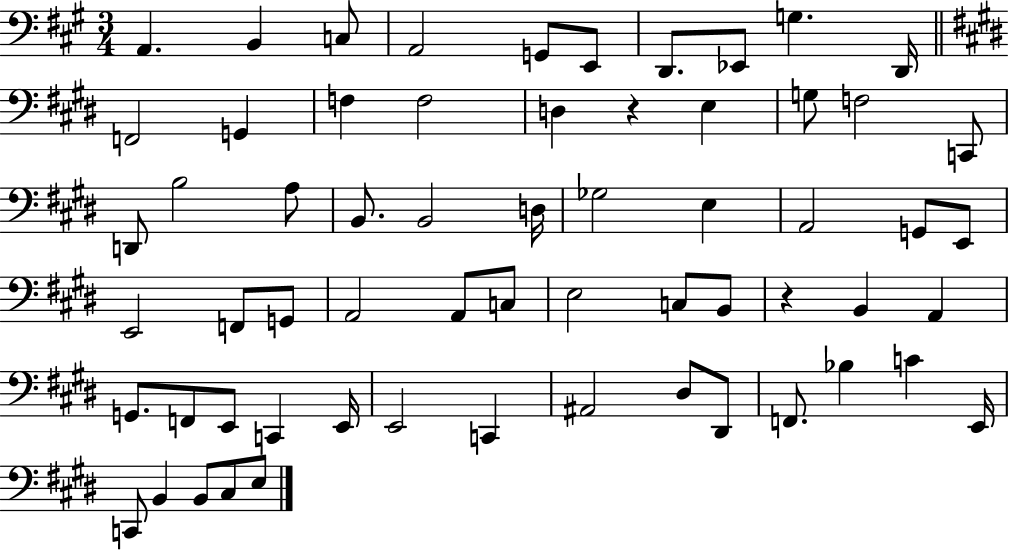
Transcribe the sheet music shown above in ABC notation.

X:1
T:
M:3/4
L:1/8
K:A clef=bass
A,,3 B,,2 =C, | A,,4 =G,, E,, | D,,3/2 _E,, =G,3 D,,/2 ||
K:E clef=bass
=F,,4 =G,,2 | =F,2 =F,4 | =D,2 z2 E,2 | =G, =F,4 =C,, |
=D,, B,4 A, | B,,3/2 B,,4 =D,/2 | _G,4 E,2 | A,,4 =G,, E,, |
E,,4 =F,, =G,, | A,,4 A,, =C, | E,4 =C, B,, | z2 B,,2 A,,2 |
=G,,3/2 =F,, E,, =C,,2 E,,/2 | E,,4 =C,,2 | ^A,,4 D, D,, | =F,,3/2 _B,2 =C2 E,,/2 |
=C,, B,,2 B,, ^C, E, |]